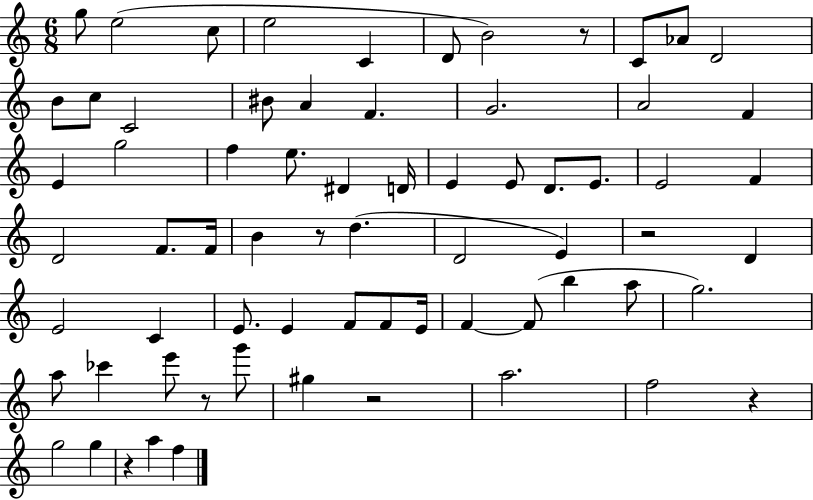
{
  \clef treble
  \numericTimeSignature
  \time 6/8
  \key c \major
  g''8 e''2( c''8 | e''2 c'4 | d'8 b'2) r8 | c'8 aes'8 d'2 | \break b'8 c''8 c'2 | bis'8 a'4 f'4. | g'2. | a'2 f'4 | \break e'4 g''2 | f''4 e''8. dis'4 d'16 | e'4 e'8 d'8. e'8. | e'2 f'4 | \break d'2 f'8. f'16 | b'4 r8 d''4.( | d'2 e'4) | r2 d'4 | \break e'2 c'4 | e'8. e'4 f'8 f'8 e'16 | f'4~ f'8( b''4 a''8 | g''2.) | \break a''8 ces'''4 e'''8 r8 g'''8 | gis''4 r2 | a''2. | f''2 r4 | \break g''2 g''4 | r4 a''4 f''4 | \bar "|."
}